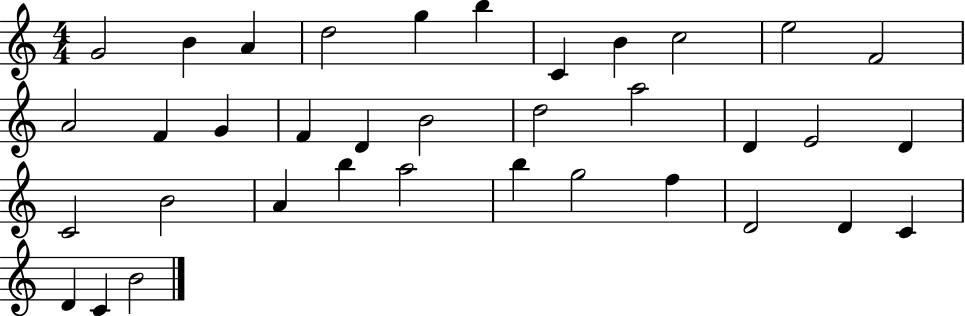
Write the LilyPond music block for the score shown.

{
  \clef treble
  \numericTimeSignature
  \time 4/4
  \key c \major
  g'2 b'4 a'4 | d''2 g''4 b''4 | c'4 b'4 c''2 | e''2 f'2 | \break a'2 f'4 g'4 | f'4 d'4 b'2 | d''2 a''2 | d'4 e'2 d'4 | \break c'2 b'2 | a'4 b''4 a''2 | b''4 g''2 f''4 | d'2 d'4 c'4 | \break d'4 c'4 b'2 | \bar "|."
}